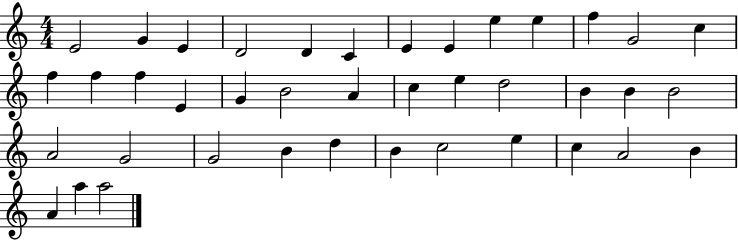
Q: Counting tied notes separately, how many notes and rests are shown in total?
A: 40